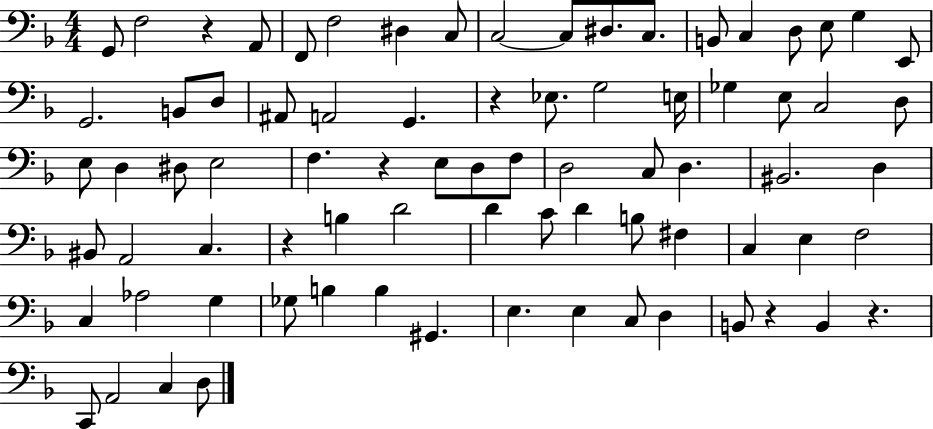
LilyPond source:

{
  \clef bass
  \numericTimeSignature
  \time 4/4
  \key f \major
  g,8 f2 r4 a,8 | f,8 f2 dis4 c8 | c2~ c8 dis8. c8. | b,8 c4 d8 e8 g4 e,8 | \break g,2. b,8 d8 | ais,8 a,2 g,4. | r4 ees8. g2 e16 | ges4 e8 c2 d8 | \break e8 d4 dis8 e2 | f4. r4 e8 d8 f8 | d2 c8 d4. | bis,2. d4 | \break bis,8 a,2 c4. | r4 b4 d'2 | d'4 c'8 d'4 b8 fis4 | c4 e4 f2 | \break c4 aes2 g4 | ges8 b4 b4 gis,4. | e4. e4 c8 d4 | b,8 r4 b,4 r4. | \break c,8 a,2 c4 d8 | \bar "|."
}